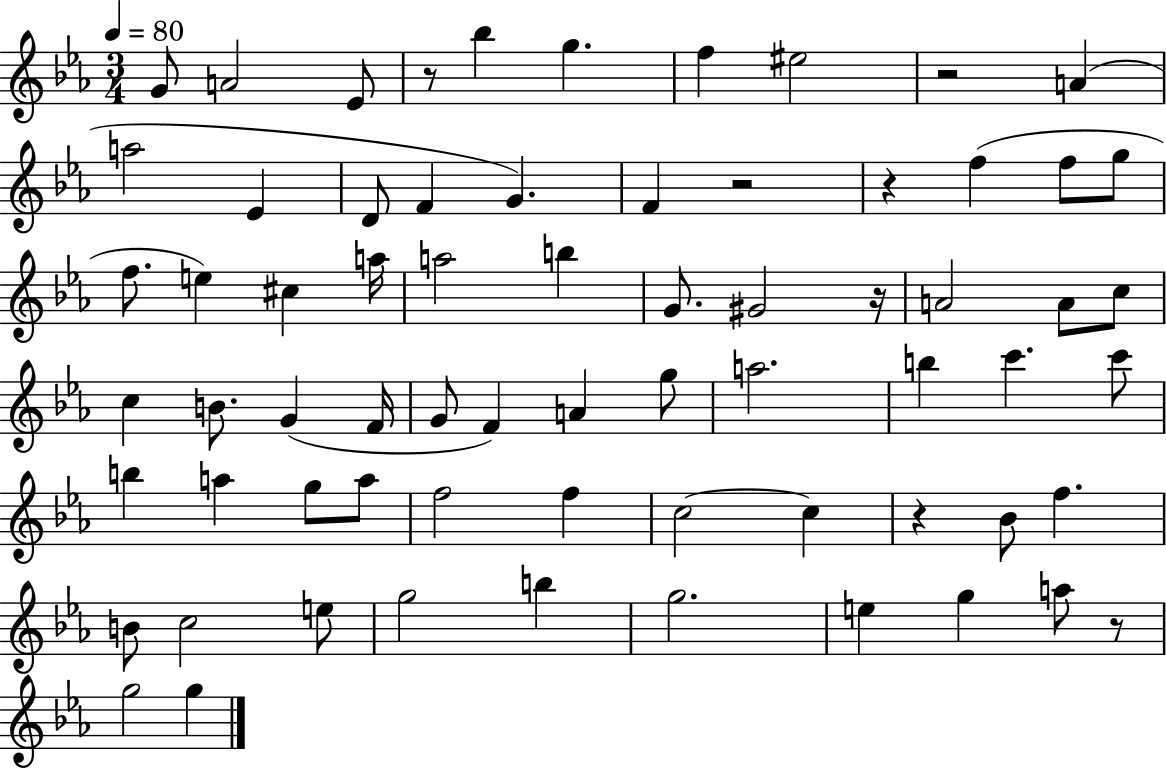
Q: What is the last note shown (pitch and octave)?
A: G5